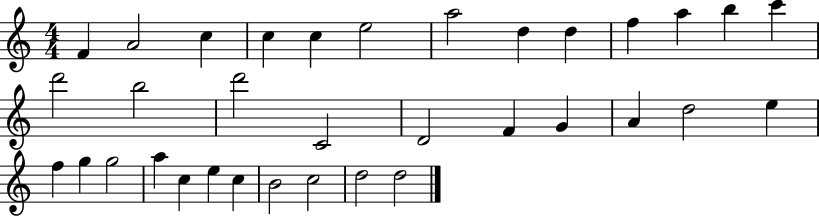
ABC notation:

X:1
T:
M:4/4
L:1/8
K:C
F2 A4 c2 | c2 c2 e4 | a4 d2 d2 | f2 a2 b2 c'2 |
d'4 b4 | d'4 C4 | D4 F2 G2 | A2 d4 e2 |
f2 g2 g4 | a2 c2 e2 c2 | B4 c4 | d4 d4 |]